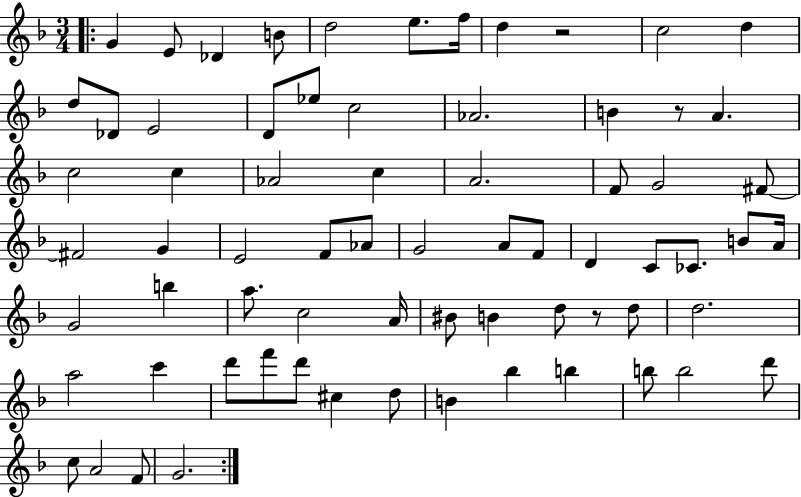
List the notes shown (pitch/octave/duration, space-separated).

G4/q E4/e Db4/q B4/e D5/h E5/e. F5/s D5/q R/h C5/h D5/q D5/e Db4/e E4/h D4/e Eb5/e C5/h Ab4/h. B4/q R/e A4/q. C5/h C5/q Ab4/h C5/q A4/h. F4/e G4/h F#4/e F#4/h G4/q E4/h F4/e Ab4/e G4/h A4/e F4/e D4/q C4/e Cb4/e. B4/e A4/s G4/h B5/q A5/e. C5/h A4/s B#4/e B4/q D5/e R/e D5/e D5/h. A5/h C6/q D6/e F6/e D6/e C#5/q D5/e B4/q Bb5/q B5/q B5/e B5/h D6/e C5/e A4/h F4/e G4/h.